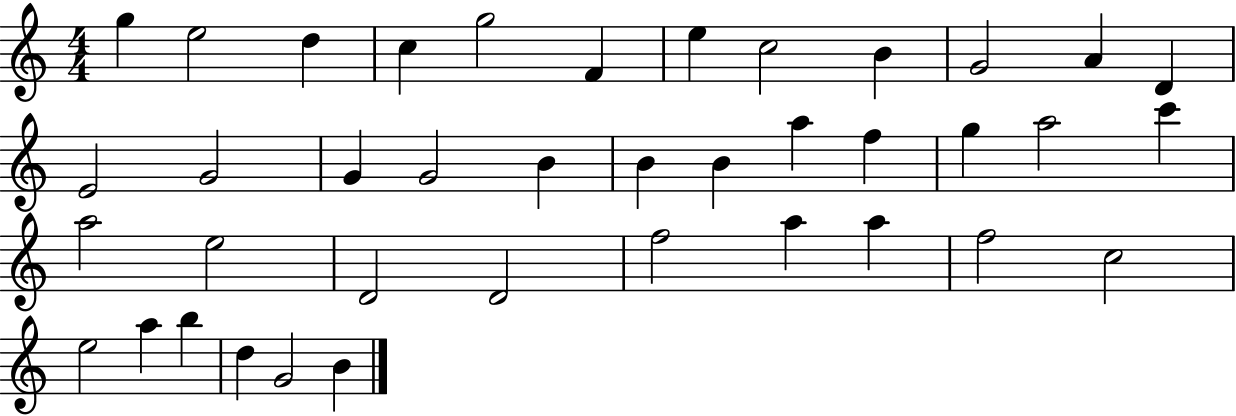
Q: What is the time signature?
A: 4/4